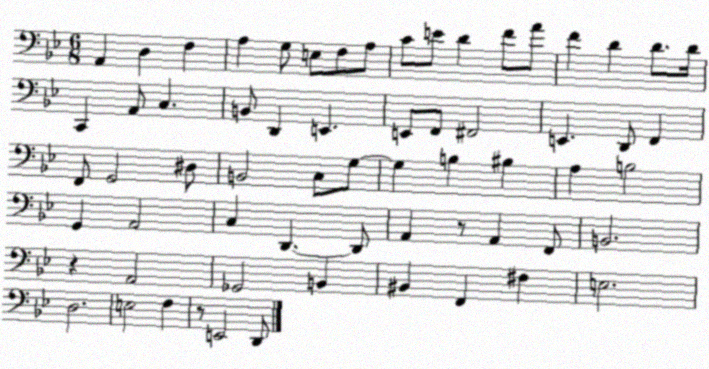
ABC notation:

X:1
T:
M:6/8
L:1/8
K:Bb clef=bass
A,,2 D,2 F,2 | A,2 G, =E, F, A, | C =E D2 F A | F2 D2 D3/2 D/2 |
C,,2 A,, C,3 | =B,, D,,2 =E,,3 | =E,, F,, ^F,,4 | =E,,3 D,, F,,2 |
F,, G,,4 ^D, | =B,,4 C, G,- | G,2 =B,2 ^B,2 | A,2 =B,4 |
G,,2 A,,4 | C,2 D,,3- D,, | A,,2 z A,,2 F,, | =B,,6 |
z2 A,,4 | _G,,4 =B,,2 | ^B,,2 F,,2 ^F,2 | =E,6 |
D,6 | =E,4 F,2 | z =E,,4 D,, |]